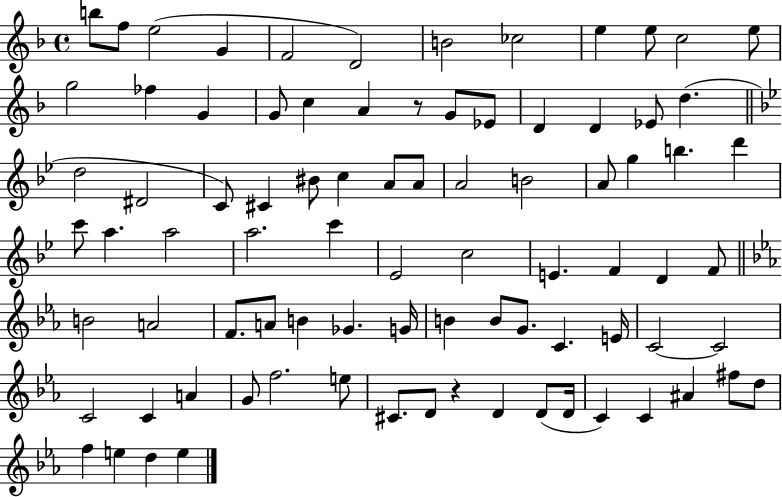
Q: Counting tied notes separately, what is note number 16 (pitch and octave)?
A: G4